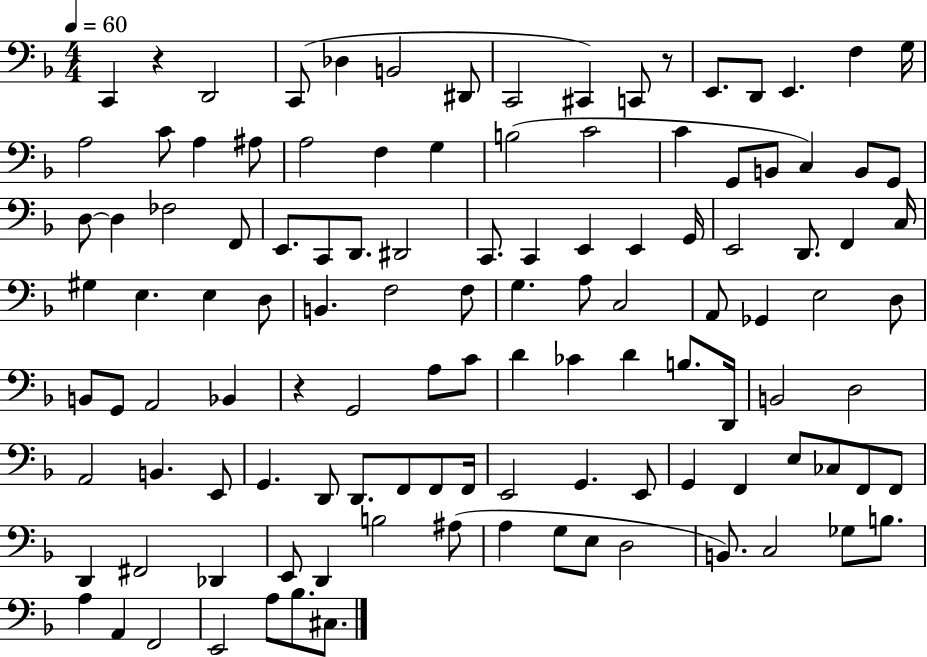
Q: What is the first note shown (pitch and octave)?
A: C2